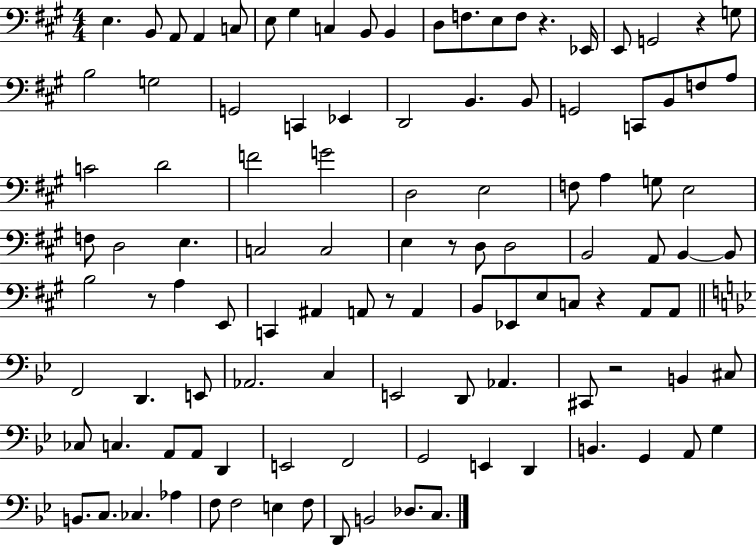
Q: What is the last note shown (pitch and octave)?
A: C3